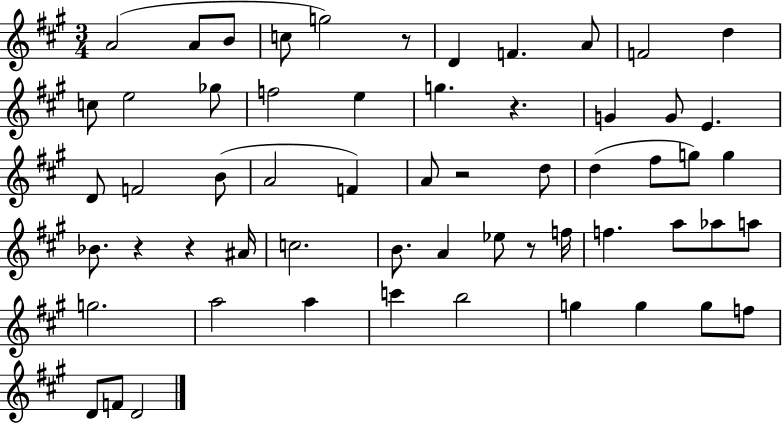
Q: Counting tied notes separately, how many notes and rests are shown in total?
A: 59